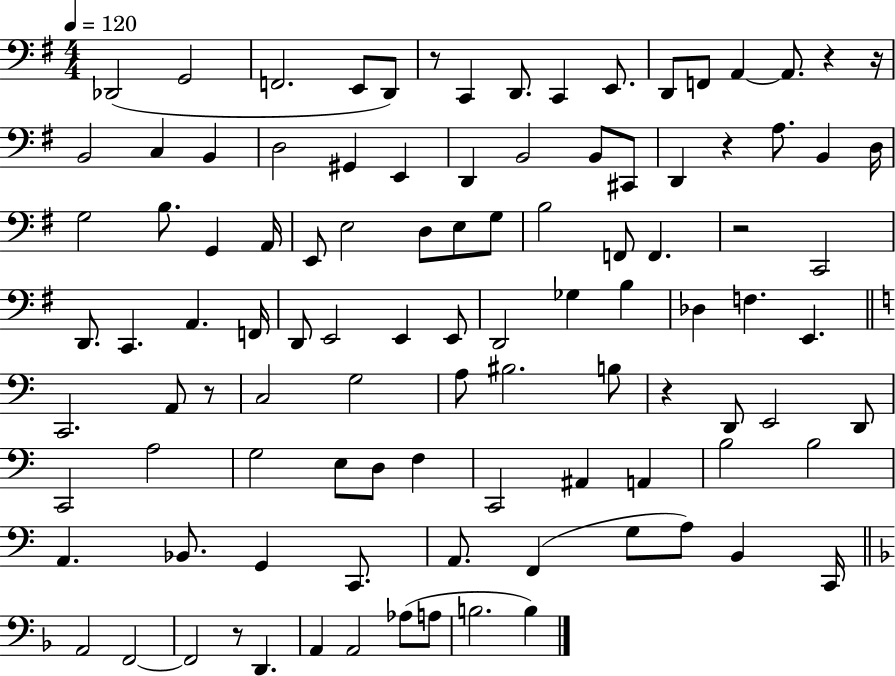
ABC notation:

X:1
T:
M:4/4
L:1/8
Q:1/4=120
K:G clef=bass
(_D,,4 G,,4 | =F,,6 E,, D,,) | z C,,2 D,,3/2 C,,2 E,,3/2 | D,, =F,, A,,2- A,,3/2 z2 z/2 |
B,,4 C,2 B,,2 | D,4 ^G,,2 E,,2 | D,,2 B,,4 B,, ^C,, | D,,2 z2 A,3/2 B,,2 D,/2 |
G,4 B,3/2 G,,2 A,,/2 | E,, E,4 D, E, G, | B,4 =F,, =F,,3 | z4 C,,4 |
D,,3/2 C,,3 A,,3 =F,,/2 | D,, E,,4 E,,2 E,, | D,,4 _G,2 B,2 | _D,2 =F,3 E,,3 ||
K:Am clef=bass
C,,6 A,, z | C,4 G,4 | A, ^B,6 =B, | z2 D,, E,,4 D,, |
C,,4 A,4 | G,4 E, D, F,2 | C,,4 ^A,,2 =A,,2 | B,4 B,4 |
A,,3 _B,,3/2 G,,2 C,,3/2 | A,,3/2 (F,,2 G, A,) B,,2 C,,/2 ||
K:F clef=bass
A,,4 F,,4- | F,,4 z D,,3 | A,,2 A,,4 (_A, =A, | =B,6 =B,2) |]